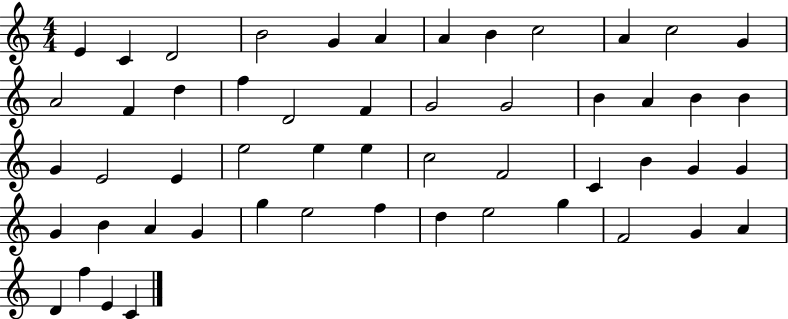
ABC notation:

X:1
T:
M:4/4
L:1/8
K:C
E2 C2 D4 | B4 G2 A2 | A2 B2 c4 | A2 c4 G2 |
A4 F2 d2 | f2 D4 F2 | G4 G4 | B2 A2 B2 B2 |
G2 E4 E2 | e4 e2 e2 | c4 F4 | C2 B2 G2 G2 |
G2 B2 A2 G2 | g2 e4 f2 | d2 e4 g2 | F4 G2 A2 |
D2 f2 E2 C2 |]